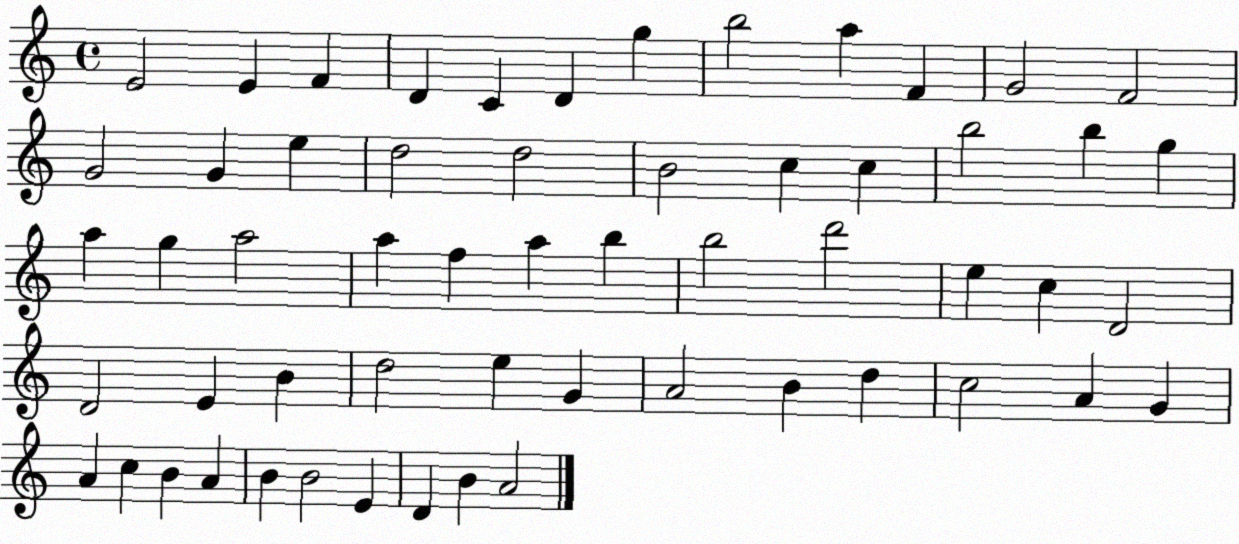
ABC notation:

X:1
T:
M:C
L:1/8
K:C
E4 E2 F2 | D2 C2 D2 g2 | b4 a2 F2 | G4 F4 |
G4 G2 e2 | d4 d4 | B4 c2 c2 | b4 b2 g2 |
a2 g2 a4 | a2 f2 a2 b2 | b4 d'4 | e2 c2 D4 |
D4 E2 B2 | d4 e2 G2 | A4 B2 d2 | c4 A2 G2 |
A2 c2 B2 A2 | B2 B4 E2 | D2 B2 A4 |]